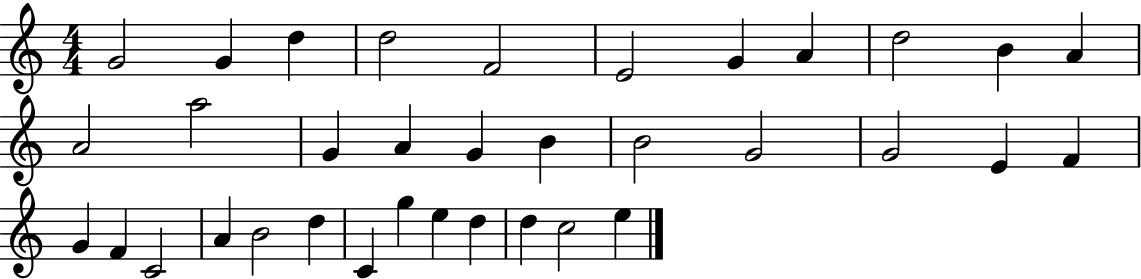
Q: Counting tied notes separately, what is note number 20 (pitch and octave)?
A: G4